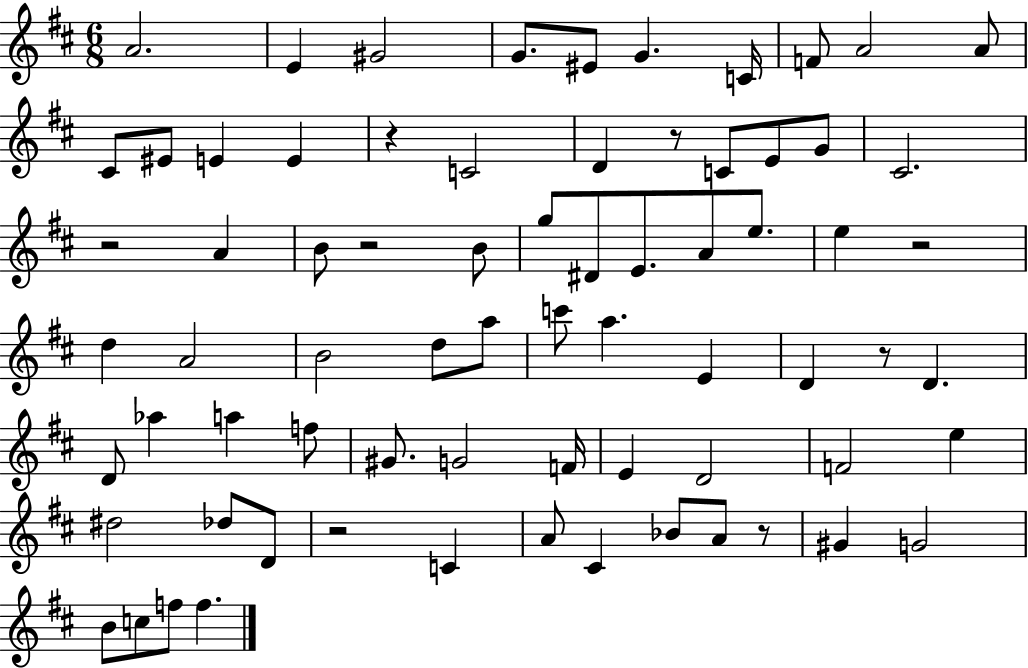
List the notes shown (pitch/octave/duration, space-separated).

A4/h. E4/q G#4/h G4/e. E#4/e G4/q. C4/s F4/e A4/h A4/e C#4/e E#4/e E4/q E4/q R/q C4/h D4/q R/e C4/e E4/e G4/e C#4/h. R/h A4/q B4/e R/h B4/e G5/e D#4/e E4/e. A4/e E5/e. E5/q R/h D5/q A4/h B4/h D5/e A5/e C6/e A5/q. E4/q D4/q R/e D4/q. D4/e Ab5/q A5/q F5/e G#4/e. G4/h F4/s E4/q D4/h F4/h E5/q D#5/h Db5/e D4/e R/h C4/q A4/e C#4/q Bb4/e A4/e R/e G#4/q G4/h B4/e C5/e F5/e F5/q.